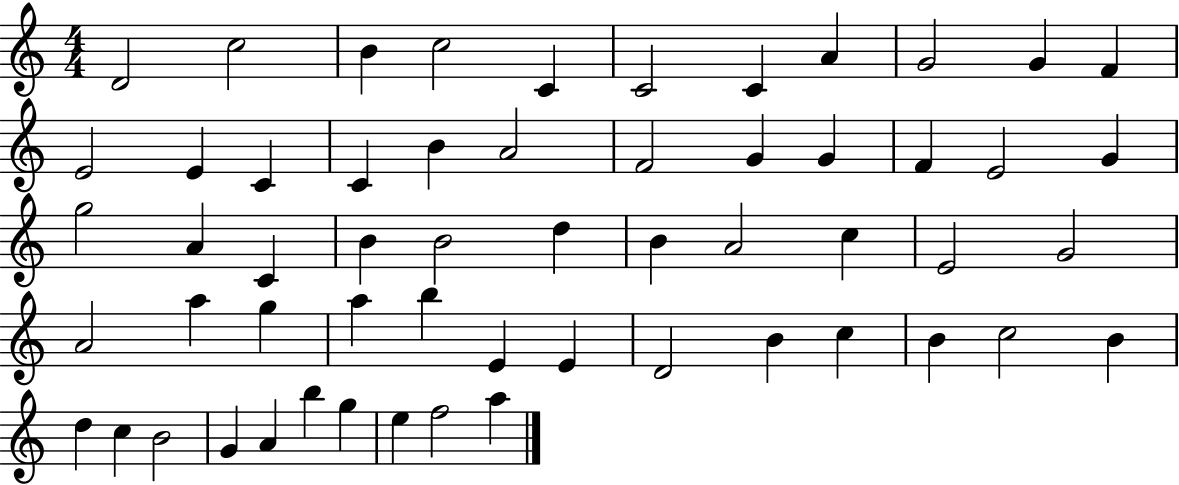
D4/h C5/h B4/q C5/h C4/q C4/h C4/q A4/q G4/h G4/q F4/q E4/h E4/q C4/q C4/q B4/q A4/h F4/h G4/q G4/q F4/q E4/h G4/q G5/h A4/q C4/q B4/q B4/h D5/q B4/q A4/h C5/q E4/h G4/h A4/h A5/q G5/q A5/q B5/q E4/q E4/q D4/h B4/q C5/q B4/q C5/h B4/q D5/q C5/q B4/h G4/q A4/q B5/q G5/q E5/q F5/h A5/q